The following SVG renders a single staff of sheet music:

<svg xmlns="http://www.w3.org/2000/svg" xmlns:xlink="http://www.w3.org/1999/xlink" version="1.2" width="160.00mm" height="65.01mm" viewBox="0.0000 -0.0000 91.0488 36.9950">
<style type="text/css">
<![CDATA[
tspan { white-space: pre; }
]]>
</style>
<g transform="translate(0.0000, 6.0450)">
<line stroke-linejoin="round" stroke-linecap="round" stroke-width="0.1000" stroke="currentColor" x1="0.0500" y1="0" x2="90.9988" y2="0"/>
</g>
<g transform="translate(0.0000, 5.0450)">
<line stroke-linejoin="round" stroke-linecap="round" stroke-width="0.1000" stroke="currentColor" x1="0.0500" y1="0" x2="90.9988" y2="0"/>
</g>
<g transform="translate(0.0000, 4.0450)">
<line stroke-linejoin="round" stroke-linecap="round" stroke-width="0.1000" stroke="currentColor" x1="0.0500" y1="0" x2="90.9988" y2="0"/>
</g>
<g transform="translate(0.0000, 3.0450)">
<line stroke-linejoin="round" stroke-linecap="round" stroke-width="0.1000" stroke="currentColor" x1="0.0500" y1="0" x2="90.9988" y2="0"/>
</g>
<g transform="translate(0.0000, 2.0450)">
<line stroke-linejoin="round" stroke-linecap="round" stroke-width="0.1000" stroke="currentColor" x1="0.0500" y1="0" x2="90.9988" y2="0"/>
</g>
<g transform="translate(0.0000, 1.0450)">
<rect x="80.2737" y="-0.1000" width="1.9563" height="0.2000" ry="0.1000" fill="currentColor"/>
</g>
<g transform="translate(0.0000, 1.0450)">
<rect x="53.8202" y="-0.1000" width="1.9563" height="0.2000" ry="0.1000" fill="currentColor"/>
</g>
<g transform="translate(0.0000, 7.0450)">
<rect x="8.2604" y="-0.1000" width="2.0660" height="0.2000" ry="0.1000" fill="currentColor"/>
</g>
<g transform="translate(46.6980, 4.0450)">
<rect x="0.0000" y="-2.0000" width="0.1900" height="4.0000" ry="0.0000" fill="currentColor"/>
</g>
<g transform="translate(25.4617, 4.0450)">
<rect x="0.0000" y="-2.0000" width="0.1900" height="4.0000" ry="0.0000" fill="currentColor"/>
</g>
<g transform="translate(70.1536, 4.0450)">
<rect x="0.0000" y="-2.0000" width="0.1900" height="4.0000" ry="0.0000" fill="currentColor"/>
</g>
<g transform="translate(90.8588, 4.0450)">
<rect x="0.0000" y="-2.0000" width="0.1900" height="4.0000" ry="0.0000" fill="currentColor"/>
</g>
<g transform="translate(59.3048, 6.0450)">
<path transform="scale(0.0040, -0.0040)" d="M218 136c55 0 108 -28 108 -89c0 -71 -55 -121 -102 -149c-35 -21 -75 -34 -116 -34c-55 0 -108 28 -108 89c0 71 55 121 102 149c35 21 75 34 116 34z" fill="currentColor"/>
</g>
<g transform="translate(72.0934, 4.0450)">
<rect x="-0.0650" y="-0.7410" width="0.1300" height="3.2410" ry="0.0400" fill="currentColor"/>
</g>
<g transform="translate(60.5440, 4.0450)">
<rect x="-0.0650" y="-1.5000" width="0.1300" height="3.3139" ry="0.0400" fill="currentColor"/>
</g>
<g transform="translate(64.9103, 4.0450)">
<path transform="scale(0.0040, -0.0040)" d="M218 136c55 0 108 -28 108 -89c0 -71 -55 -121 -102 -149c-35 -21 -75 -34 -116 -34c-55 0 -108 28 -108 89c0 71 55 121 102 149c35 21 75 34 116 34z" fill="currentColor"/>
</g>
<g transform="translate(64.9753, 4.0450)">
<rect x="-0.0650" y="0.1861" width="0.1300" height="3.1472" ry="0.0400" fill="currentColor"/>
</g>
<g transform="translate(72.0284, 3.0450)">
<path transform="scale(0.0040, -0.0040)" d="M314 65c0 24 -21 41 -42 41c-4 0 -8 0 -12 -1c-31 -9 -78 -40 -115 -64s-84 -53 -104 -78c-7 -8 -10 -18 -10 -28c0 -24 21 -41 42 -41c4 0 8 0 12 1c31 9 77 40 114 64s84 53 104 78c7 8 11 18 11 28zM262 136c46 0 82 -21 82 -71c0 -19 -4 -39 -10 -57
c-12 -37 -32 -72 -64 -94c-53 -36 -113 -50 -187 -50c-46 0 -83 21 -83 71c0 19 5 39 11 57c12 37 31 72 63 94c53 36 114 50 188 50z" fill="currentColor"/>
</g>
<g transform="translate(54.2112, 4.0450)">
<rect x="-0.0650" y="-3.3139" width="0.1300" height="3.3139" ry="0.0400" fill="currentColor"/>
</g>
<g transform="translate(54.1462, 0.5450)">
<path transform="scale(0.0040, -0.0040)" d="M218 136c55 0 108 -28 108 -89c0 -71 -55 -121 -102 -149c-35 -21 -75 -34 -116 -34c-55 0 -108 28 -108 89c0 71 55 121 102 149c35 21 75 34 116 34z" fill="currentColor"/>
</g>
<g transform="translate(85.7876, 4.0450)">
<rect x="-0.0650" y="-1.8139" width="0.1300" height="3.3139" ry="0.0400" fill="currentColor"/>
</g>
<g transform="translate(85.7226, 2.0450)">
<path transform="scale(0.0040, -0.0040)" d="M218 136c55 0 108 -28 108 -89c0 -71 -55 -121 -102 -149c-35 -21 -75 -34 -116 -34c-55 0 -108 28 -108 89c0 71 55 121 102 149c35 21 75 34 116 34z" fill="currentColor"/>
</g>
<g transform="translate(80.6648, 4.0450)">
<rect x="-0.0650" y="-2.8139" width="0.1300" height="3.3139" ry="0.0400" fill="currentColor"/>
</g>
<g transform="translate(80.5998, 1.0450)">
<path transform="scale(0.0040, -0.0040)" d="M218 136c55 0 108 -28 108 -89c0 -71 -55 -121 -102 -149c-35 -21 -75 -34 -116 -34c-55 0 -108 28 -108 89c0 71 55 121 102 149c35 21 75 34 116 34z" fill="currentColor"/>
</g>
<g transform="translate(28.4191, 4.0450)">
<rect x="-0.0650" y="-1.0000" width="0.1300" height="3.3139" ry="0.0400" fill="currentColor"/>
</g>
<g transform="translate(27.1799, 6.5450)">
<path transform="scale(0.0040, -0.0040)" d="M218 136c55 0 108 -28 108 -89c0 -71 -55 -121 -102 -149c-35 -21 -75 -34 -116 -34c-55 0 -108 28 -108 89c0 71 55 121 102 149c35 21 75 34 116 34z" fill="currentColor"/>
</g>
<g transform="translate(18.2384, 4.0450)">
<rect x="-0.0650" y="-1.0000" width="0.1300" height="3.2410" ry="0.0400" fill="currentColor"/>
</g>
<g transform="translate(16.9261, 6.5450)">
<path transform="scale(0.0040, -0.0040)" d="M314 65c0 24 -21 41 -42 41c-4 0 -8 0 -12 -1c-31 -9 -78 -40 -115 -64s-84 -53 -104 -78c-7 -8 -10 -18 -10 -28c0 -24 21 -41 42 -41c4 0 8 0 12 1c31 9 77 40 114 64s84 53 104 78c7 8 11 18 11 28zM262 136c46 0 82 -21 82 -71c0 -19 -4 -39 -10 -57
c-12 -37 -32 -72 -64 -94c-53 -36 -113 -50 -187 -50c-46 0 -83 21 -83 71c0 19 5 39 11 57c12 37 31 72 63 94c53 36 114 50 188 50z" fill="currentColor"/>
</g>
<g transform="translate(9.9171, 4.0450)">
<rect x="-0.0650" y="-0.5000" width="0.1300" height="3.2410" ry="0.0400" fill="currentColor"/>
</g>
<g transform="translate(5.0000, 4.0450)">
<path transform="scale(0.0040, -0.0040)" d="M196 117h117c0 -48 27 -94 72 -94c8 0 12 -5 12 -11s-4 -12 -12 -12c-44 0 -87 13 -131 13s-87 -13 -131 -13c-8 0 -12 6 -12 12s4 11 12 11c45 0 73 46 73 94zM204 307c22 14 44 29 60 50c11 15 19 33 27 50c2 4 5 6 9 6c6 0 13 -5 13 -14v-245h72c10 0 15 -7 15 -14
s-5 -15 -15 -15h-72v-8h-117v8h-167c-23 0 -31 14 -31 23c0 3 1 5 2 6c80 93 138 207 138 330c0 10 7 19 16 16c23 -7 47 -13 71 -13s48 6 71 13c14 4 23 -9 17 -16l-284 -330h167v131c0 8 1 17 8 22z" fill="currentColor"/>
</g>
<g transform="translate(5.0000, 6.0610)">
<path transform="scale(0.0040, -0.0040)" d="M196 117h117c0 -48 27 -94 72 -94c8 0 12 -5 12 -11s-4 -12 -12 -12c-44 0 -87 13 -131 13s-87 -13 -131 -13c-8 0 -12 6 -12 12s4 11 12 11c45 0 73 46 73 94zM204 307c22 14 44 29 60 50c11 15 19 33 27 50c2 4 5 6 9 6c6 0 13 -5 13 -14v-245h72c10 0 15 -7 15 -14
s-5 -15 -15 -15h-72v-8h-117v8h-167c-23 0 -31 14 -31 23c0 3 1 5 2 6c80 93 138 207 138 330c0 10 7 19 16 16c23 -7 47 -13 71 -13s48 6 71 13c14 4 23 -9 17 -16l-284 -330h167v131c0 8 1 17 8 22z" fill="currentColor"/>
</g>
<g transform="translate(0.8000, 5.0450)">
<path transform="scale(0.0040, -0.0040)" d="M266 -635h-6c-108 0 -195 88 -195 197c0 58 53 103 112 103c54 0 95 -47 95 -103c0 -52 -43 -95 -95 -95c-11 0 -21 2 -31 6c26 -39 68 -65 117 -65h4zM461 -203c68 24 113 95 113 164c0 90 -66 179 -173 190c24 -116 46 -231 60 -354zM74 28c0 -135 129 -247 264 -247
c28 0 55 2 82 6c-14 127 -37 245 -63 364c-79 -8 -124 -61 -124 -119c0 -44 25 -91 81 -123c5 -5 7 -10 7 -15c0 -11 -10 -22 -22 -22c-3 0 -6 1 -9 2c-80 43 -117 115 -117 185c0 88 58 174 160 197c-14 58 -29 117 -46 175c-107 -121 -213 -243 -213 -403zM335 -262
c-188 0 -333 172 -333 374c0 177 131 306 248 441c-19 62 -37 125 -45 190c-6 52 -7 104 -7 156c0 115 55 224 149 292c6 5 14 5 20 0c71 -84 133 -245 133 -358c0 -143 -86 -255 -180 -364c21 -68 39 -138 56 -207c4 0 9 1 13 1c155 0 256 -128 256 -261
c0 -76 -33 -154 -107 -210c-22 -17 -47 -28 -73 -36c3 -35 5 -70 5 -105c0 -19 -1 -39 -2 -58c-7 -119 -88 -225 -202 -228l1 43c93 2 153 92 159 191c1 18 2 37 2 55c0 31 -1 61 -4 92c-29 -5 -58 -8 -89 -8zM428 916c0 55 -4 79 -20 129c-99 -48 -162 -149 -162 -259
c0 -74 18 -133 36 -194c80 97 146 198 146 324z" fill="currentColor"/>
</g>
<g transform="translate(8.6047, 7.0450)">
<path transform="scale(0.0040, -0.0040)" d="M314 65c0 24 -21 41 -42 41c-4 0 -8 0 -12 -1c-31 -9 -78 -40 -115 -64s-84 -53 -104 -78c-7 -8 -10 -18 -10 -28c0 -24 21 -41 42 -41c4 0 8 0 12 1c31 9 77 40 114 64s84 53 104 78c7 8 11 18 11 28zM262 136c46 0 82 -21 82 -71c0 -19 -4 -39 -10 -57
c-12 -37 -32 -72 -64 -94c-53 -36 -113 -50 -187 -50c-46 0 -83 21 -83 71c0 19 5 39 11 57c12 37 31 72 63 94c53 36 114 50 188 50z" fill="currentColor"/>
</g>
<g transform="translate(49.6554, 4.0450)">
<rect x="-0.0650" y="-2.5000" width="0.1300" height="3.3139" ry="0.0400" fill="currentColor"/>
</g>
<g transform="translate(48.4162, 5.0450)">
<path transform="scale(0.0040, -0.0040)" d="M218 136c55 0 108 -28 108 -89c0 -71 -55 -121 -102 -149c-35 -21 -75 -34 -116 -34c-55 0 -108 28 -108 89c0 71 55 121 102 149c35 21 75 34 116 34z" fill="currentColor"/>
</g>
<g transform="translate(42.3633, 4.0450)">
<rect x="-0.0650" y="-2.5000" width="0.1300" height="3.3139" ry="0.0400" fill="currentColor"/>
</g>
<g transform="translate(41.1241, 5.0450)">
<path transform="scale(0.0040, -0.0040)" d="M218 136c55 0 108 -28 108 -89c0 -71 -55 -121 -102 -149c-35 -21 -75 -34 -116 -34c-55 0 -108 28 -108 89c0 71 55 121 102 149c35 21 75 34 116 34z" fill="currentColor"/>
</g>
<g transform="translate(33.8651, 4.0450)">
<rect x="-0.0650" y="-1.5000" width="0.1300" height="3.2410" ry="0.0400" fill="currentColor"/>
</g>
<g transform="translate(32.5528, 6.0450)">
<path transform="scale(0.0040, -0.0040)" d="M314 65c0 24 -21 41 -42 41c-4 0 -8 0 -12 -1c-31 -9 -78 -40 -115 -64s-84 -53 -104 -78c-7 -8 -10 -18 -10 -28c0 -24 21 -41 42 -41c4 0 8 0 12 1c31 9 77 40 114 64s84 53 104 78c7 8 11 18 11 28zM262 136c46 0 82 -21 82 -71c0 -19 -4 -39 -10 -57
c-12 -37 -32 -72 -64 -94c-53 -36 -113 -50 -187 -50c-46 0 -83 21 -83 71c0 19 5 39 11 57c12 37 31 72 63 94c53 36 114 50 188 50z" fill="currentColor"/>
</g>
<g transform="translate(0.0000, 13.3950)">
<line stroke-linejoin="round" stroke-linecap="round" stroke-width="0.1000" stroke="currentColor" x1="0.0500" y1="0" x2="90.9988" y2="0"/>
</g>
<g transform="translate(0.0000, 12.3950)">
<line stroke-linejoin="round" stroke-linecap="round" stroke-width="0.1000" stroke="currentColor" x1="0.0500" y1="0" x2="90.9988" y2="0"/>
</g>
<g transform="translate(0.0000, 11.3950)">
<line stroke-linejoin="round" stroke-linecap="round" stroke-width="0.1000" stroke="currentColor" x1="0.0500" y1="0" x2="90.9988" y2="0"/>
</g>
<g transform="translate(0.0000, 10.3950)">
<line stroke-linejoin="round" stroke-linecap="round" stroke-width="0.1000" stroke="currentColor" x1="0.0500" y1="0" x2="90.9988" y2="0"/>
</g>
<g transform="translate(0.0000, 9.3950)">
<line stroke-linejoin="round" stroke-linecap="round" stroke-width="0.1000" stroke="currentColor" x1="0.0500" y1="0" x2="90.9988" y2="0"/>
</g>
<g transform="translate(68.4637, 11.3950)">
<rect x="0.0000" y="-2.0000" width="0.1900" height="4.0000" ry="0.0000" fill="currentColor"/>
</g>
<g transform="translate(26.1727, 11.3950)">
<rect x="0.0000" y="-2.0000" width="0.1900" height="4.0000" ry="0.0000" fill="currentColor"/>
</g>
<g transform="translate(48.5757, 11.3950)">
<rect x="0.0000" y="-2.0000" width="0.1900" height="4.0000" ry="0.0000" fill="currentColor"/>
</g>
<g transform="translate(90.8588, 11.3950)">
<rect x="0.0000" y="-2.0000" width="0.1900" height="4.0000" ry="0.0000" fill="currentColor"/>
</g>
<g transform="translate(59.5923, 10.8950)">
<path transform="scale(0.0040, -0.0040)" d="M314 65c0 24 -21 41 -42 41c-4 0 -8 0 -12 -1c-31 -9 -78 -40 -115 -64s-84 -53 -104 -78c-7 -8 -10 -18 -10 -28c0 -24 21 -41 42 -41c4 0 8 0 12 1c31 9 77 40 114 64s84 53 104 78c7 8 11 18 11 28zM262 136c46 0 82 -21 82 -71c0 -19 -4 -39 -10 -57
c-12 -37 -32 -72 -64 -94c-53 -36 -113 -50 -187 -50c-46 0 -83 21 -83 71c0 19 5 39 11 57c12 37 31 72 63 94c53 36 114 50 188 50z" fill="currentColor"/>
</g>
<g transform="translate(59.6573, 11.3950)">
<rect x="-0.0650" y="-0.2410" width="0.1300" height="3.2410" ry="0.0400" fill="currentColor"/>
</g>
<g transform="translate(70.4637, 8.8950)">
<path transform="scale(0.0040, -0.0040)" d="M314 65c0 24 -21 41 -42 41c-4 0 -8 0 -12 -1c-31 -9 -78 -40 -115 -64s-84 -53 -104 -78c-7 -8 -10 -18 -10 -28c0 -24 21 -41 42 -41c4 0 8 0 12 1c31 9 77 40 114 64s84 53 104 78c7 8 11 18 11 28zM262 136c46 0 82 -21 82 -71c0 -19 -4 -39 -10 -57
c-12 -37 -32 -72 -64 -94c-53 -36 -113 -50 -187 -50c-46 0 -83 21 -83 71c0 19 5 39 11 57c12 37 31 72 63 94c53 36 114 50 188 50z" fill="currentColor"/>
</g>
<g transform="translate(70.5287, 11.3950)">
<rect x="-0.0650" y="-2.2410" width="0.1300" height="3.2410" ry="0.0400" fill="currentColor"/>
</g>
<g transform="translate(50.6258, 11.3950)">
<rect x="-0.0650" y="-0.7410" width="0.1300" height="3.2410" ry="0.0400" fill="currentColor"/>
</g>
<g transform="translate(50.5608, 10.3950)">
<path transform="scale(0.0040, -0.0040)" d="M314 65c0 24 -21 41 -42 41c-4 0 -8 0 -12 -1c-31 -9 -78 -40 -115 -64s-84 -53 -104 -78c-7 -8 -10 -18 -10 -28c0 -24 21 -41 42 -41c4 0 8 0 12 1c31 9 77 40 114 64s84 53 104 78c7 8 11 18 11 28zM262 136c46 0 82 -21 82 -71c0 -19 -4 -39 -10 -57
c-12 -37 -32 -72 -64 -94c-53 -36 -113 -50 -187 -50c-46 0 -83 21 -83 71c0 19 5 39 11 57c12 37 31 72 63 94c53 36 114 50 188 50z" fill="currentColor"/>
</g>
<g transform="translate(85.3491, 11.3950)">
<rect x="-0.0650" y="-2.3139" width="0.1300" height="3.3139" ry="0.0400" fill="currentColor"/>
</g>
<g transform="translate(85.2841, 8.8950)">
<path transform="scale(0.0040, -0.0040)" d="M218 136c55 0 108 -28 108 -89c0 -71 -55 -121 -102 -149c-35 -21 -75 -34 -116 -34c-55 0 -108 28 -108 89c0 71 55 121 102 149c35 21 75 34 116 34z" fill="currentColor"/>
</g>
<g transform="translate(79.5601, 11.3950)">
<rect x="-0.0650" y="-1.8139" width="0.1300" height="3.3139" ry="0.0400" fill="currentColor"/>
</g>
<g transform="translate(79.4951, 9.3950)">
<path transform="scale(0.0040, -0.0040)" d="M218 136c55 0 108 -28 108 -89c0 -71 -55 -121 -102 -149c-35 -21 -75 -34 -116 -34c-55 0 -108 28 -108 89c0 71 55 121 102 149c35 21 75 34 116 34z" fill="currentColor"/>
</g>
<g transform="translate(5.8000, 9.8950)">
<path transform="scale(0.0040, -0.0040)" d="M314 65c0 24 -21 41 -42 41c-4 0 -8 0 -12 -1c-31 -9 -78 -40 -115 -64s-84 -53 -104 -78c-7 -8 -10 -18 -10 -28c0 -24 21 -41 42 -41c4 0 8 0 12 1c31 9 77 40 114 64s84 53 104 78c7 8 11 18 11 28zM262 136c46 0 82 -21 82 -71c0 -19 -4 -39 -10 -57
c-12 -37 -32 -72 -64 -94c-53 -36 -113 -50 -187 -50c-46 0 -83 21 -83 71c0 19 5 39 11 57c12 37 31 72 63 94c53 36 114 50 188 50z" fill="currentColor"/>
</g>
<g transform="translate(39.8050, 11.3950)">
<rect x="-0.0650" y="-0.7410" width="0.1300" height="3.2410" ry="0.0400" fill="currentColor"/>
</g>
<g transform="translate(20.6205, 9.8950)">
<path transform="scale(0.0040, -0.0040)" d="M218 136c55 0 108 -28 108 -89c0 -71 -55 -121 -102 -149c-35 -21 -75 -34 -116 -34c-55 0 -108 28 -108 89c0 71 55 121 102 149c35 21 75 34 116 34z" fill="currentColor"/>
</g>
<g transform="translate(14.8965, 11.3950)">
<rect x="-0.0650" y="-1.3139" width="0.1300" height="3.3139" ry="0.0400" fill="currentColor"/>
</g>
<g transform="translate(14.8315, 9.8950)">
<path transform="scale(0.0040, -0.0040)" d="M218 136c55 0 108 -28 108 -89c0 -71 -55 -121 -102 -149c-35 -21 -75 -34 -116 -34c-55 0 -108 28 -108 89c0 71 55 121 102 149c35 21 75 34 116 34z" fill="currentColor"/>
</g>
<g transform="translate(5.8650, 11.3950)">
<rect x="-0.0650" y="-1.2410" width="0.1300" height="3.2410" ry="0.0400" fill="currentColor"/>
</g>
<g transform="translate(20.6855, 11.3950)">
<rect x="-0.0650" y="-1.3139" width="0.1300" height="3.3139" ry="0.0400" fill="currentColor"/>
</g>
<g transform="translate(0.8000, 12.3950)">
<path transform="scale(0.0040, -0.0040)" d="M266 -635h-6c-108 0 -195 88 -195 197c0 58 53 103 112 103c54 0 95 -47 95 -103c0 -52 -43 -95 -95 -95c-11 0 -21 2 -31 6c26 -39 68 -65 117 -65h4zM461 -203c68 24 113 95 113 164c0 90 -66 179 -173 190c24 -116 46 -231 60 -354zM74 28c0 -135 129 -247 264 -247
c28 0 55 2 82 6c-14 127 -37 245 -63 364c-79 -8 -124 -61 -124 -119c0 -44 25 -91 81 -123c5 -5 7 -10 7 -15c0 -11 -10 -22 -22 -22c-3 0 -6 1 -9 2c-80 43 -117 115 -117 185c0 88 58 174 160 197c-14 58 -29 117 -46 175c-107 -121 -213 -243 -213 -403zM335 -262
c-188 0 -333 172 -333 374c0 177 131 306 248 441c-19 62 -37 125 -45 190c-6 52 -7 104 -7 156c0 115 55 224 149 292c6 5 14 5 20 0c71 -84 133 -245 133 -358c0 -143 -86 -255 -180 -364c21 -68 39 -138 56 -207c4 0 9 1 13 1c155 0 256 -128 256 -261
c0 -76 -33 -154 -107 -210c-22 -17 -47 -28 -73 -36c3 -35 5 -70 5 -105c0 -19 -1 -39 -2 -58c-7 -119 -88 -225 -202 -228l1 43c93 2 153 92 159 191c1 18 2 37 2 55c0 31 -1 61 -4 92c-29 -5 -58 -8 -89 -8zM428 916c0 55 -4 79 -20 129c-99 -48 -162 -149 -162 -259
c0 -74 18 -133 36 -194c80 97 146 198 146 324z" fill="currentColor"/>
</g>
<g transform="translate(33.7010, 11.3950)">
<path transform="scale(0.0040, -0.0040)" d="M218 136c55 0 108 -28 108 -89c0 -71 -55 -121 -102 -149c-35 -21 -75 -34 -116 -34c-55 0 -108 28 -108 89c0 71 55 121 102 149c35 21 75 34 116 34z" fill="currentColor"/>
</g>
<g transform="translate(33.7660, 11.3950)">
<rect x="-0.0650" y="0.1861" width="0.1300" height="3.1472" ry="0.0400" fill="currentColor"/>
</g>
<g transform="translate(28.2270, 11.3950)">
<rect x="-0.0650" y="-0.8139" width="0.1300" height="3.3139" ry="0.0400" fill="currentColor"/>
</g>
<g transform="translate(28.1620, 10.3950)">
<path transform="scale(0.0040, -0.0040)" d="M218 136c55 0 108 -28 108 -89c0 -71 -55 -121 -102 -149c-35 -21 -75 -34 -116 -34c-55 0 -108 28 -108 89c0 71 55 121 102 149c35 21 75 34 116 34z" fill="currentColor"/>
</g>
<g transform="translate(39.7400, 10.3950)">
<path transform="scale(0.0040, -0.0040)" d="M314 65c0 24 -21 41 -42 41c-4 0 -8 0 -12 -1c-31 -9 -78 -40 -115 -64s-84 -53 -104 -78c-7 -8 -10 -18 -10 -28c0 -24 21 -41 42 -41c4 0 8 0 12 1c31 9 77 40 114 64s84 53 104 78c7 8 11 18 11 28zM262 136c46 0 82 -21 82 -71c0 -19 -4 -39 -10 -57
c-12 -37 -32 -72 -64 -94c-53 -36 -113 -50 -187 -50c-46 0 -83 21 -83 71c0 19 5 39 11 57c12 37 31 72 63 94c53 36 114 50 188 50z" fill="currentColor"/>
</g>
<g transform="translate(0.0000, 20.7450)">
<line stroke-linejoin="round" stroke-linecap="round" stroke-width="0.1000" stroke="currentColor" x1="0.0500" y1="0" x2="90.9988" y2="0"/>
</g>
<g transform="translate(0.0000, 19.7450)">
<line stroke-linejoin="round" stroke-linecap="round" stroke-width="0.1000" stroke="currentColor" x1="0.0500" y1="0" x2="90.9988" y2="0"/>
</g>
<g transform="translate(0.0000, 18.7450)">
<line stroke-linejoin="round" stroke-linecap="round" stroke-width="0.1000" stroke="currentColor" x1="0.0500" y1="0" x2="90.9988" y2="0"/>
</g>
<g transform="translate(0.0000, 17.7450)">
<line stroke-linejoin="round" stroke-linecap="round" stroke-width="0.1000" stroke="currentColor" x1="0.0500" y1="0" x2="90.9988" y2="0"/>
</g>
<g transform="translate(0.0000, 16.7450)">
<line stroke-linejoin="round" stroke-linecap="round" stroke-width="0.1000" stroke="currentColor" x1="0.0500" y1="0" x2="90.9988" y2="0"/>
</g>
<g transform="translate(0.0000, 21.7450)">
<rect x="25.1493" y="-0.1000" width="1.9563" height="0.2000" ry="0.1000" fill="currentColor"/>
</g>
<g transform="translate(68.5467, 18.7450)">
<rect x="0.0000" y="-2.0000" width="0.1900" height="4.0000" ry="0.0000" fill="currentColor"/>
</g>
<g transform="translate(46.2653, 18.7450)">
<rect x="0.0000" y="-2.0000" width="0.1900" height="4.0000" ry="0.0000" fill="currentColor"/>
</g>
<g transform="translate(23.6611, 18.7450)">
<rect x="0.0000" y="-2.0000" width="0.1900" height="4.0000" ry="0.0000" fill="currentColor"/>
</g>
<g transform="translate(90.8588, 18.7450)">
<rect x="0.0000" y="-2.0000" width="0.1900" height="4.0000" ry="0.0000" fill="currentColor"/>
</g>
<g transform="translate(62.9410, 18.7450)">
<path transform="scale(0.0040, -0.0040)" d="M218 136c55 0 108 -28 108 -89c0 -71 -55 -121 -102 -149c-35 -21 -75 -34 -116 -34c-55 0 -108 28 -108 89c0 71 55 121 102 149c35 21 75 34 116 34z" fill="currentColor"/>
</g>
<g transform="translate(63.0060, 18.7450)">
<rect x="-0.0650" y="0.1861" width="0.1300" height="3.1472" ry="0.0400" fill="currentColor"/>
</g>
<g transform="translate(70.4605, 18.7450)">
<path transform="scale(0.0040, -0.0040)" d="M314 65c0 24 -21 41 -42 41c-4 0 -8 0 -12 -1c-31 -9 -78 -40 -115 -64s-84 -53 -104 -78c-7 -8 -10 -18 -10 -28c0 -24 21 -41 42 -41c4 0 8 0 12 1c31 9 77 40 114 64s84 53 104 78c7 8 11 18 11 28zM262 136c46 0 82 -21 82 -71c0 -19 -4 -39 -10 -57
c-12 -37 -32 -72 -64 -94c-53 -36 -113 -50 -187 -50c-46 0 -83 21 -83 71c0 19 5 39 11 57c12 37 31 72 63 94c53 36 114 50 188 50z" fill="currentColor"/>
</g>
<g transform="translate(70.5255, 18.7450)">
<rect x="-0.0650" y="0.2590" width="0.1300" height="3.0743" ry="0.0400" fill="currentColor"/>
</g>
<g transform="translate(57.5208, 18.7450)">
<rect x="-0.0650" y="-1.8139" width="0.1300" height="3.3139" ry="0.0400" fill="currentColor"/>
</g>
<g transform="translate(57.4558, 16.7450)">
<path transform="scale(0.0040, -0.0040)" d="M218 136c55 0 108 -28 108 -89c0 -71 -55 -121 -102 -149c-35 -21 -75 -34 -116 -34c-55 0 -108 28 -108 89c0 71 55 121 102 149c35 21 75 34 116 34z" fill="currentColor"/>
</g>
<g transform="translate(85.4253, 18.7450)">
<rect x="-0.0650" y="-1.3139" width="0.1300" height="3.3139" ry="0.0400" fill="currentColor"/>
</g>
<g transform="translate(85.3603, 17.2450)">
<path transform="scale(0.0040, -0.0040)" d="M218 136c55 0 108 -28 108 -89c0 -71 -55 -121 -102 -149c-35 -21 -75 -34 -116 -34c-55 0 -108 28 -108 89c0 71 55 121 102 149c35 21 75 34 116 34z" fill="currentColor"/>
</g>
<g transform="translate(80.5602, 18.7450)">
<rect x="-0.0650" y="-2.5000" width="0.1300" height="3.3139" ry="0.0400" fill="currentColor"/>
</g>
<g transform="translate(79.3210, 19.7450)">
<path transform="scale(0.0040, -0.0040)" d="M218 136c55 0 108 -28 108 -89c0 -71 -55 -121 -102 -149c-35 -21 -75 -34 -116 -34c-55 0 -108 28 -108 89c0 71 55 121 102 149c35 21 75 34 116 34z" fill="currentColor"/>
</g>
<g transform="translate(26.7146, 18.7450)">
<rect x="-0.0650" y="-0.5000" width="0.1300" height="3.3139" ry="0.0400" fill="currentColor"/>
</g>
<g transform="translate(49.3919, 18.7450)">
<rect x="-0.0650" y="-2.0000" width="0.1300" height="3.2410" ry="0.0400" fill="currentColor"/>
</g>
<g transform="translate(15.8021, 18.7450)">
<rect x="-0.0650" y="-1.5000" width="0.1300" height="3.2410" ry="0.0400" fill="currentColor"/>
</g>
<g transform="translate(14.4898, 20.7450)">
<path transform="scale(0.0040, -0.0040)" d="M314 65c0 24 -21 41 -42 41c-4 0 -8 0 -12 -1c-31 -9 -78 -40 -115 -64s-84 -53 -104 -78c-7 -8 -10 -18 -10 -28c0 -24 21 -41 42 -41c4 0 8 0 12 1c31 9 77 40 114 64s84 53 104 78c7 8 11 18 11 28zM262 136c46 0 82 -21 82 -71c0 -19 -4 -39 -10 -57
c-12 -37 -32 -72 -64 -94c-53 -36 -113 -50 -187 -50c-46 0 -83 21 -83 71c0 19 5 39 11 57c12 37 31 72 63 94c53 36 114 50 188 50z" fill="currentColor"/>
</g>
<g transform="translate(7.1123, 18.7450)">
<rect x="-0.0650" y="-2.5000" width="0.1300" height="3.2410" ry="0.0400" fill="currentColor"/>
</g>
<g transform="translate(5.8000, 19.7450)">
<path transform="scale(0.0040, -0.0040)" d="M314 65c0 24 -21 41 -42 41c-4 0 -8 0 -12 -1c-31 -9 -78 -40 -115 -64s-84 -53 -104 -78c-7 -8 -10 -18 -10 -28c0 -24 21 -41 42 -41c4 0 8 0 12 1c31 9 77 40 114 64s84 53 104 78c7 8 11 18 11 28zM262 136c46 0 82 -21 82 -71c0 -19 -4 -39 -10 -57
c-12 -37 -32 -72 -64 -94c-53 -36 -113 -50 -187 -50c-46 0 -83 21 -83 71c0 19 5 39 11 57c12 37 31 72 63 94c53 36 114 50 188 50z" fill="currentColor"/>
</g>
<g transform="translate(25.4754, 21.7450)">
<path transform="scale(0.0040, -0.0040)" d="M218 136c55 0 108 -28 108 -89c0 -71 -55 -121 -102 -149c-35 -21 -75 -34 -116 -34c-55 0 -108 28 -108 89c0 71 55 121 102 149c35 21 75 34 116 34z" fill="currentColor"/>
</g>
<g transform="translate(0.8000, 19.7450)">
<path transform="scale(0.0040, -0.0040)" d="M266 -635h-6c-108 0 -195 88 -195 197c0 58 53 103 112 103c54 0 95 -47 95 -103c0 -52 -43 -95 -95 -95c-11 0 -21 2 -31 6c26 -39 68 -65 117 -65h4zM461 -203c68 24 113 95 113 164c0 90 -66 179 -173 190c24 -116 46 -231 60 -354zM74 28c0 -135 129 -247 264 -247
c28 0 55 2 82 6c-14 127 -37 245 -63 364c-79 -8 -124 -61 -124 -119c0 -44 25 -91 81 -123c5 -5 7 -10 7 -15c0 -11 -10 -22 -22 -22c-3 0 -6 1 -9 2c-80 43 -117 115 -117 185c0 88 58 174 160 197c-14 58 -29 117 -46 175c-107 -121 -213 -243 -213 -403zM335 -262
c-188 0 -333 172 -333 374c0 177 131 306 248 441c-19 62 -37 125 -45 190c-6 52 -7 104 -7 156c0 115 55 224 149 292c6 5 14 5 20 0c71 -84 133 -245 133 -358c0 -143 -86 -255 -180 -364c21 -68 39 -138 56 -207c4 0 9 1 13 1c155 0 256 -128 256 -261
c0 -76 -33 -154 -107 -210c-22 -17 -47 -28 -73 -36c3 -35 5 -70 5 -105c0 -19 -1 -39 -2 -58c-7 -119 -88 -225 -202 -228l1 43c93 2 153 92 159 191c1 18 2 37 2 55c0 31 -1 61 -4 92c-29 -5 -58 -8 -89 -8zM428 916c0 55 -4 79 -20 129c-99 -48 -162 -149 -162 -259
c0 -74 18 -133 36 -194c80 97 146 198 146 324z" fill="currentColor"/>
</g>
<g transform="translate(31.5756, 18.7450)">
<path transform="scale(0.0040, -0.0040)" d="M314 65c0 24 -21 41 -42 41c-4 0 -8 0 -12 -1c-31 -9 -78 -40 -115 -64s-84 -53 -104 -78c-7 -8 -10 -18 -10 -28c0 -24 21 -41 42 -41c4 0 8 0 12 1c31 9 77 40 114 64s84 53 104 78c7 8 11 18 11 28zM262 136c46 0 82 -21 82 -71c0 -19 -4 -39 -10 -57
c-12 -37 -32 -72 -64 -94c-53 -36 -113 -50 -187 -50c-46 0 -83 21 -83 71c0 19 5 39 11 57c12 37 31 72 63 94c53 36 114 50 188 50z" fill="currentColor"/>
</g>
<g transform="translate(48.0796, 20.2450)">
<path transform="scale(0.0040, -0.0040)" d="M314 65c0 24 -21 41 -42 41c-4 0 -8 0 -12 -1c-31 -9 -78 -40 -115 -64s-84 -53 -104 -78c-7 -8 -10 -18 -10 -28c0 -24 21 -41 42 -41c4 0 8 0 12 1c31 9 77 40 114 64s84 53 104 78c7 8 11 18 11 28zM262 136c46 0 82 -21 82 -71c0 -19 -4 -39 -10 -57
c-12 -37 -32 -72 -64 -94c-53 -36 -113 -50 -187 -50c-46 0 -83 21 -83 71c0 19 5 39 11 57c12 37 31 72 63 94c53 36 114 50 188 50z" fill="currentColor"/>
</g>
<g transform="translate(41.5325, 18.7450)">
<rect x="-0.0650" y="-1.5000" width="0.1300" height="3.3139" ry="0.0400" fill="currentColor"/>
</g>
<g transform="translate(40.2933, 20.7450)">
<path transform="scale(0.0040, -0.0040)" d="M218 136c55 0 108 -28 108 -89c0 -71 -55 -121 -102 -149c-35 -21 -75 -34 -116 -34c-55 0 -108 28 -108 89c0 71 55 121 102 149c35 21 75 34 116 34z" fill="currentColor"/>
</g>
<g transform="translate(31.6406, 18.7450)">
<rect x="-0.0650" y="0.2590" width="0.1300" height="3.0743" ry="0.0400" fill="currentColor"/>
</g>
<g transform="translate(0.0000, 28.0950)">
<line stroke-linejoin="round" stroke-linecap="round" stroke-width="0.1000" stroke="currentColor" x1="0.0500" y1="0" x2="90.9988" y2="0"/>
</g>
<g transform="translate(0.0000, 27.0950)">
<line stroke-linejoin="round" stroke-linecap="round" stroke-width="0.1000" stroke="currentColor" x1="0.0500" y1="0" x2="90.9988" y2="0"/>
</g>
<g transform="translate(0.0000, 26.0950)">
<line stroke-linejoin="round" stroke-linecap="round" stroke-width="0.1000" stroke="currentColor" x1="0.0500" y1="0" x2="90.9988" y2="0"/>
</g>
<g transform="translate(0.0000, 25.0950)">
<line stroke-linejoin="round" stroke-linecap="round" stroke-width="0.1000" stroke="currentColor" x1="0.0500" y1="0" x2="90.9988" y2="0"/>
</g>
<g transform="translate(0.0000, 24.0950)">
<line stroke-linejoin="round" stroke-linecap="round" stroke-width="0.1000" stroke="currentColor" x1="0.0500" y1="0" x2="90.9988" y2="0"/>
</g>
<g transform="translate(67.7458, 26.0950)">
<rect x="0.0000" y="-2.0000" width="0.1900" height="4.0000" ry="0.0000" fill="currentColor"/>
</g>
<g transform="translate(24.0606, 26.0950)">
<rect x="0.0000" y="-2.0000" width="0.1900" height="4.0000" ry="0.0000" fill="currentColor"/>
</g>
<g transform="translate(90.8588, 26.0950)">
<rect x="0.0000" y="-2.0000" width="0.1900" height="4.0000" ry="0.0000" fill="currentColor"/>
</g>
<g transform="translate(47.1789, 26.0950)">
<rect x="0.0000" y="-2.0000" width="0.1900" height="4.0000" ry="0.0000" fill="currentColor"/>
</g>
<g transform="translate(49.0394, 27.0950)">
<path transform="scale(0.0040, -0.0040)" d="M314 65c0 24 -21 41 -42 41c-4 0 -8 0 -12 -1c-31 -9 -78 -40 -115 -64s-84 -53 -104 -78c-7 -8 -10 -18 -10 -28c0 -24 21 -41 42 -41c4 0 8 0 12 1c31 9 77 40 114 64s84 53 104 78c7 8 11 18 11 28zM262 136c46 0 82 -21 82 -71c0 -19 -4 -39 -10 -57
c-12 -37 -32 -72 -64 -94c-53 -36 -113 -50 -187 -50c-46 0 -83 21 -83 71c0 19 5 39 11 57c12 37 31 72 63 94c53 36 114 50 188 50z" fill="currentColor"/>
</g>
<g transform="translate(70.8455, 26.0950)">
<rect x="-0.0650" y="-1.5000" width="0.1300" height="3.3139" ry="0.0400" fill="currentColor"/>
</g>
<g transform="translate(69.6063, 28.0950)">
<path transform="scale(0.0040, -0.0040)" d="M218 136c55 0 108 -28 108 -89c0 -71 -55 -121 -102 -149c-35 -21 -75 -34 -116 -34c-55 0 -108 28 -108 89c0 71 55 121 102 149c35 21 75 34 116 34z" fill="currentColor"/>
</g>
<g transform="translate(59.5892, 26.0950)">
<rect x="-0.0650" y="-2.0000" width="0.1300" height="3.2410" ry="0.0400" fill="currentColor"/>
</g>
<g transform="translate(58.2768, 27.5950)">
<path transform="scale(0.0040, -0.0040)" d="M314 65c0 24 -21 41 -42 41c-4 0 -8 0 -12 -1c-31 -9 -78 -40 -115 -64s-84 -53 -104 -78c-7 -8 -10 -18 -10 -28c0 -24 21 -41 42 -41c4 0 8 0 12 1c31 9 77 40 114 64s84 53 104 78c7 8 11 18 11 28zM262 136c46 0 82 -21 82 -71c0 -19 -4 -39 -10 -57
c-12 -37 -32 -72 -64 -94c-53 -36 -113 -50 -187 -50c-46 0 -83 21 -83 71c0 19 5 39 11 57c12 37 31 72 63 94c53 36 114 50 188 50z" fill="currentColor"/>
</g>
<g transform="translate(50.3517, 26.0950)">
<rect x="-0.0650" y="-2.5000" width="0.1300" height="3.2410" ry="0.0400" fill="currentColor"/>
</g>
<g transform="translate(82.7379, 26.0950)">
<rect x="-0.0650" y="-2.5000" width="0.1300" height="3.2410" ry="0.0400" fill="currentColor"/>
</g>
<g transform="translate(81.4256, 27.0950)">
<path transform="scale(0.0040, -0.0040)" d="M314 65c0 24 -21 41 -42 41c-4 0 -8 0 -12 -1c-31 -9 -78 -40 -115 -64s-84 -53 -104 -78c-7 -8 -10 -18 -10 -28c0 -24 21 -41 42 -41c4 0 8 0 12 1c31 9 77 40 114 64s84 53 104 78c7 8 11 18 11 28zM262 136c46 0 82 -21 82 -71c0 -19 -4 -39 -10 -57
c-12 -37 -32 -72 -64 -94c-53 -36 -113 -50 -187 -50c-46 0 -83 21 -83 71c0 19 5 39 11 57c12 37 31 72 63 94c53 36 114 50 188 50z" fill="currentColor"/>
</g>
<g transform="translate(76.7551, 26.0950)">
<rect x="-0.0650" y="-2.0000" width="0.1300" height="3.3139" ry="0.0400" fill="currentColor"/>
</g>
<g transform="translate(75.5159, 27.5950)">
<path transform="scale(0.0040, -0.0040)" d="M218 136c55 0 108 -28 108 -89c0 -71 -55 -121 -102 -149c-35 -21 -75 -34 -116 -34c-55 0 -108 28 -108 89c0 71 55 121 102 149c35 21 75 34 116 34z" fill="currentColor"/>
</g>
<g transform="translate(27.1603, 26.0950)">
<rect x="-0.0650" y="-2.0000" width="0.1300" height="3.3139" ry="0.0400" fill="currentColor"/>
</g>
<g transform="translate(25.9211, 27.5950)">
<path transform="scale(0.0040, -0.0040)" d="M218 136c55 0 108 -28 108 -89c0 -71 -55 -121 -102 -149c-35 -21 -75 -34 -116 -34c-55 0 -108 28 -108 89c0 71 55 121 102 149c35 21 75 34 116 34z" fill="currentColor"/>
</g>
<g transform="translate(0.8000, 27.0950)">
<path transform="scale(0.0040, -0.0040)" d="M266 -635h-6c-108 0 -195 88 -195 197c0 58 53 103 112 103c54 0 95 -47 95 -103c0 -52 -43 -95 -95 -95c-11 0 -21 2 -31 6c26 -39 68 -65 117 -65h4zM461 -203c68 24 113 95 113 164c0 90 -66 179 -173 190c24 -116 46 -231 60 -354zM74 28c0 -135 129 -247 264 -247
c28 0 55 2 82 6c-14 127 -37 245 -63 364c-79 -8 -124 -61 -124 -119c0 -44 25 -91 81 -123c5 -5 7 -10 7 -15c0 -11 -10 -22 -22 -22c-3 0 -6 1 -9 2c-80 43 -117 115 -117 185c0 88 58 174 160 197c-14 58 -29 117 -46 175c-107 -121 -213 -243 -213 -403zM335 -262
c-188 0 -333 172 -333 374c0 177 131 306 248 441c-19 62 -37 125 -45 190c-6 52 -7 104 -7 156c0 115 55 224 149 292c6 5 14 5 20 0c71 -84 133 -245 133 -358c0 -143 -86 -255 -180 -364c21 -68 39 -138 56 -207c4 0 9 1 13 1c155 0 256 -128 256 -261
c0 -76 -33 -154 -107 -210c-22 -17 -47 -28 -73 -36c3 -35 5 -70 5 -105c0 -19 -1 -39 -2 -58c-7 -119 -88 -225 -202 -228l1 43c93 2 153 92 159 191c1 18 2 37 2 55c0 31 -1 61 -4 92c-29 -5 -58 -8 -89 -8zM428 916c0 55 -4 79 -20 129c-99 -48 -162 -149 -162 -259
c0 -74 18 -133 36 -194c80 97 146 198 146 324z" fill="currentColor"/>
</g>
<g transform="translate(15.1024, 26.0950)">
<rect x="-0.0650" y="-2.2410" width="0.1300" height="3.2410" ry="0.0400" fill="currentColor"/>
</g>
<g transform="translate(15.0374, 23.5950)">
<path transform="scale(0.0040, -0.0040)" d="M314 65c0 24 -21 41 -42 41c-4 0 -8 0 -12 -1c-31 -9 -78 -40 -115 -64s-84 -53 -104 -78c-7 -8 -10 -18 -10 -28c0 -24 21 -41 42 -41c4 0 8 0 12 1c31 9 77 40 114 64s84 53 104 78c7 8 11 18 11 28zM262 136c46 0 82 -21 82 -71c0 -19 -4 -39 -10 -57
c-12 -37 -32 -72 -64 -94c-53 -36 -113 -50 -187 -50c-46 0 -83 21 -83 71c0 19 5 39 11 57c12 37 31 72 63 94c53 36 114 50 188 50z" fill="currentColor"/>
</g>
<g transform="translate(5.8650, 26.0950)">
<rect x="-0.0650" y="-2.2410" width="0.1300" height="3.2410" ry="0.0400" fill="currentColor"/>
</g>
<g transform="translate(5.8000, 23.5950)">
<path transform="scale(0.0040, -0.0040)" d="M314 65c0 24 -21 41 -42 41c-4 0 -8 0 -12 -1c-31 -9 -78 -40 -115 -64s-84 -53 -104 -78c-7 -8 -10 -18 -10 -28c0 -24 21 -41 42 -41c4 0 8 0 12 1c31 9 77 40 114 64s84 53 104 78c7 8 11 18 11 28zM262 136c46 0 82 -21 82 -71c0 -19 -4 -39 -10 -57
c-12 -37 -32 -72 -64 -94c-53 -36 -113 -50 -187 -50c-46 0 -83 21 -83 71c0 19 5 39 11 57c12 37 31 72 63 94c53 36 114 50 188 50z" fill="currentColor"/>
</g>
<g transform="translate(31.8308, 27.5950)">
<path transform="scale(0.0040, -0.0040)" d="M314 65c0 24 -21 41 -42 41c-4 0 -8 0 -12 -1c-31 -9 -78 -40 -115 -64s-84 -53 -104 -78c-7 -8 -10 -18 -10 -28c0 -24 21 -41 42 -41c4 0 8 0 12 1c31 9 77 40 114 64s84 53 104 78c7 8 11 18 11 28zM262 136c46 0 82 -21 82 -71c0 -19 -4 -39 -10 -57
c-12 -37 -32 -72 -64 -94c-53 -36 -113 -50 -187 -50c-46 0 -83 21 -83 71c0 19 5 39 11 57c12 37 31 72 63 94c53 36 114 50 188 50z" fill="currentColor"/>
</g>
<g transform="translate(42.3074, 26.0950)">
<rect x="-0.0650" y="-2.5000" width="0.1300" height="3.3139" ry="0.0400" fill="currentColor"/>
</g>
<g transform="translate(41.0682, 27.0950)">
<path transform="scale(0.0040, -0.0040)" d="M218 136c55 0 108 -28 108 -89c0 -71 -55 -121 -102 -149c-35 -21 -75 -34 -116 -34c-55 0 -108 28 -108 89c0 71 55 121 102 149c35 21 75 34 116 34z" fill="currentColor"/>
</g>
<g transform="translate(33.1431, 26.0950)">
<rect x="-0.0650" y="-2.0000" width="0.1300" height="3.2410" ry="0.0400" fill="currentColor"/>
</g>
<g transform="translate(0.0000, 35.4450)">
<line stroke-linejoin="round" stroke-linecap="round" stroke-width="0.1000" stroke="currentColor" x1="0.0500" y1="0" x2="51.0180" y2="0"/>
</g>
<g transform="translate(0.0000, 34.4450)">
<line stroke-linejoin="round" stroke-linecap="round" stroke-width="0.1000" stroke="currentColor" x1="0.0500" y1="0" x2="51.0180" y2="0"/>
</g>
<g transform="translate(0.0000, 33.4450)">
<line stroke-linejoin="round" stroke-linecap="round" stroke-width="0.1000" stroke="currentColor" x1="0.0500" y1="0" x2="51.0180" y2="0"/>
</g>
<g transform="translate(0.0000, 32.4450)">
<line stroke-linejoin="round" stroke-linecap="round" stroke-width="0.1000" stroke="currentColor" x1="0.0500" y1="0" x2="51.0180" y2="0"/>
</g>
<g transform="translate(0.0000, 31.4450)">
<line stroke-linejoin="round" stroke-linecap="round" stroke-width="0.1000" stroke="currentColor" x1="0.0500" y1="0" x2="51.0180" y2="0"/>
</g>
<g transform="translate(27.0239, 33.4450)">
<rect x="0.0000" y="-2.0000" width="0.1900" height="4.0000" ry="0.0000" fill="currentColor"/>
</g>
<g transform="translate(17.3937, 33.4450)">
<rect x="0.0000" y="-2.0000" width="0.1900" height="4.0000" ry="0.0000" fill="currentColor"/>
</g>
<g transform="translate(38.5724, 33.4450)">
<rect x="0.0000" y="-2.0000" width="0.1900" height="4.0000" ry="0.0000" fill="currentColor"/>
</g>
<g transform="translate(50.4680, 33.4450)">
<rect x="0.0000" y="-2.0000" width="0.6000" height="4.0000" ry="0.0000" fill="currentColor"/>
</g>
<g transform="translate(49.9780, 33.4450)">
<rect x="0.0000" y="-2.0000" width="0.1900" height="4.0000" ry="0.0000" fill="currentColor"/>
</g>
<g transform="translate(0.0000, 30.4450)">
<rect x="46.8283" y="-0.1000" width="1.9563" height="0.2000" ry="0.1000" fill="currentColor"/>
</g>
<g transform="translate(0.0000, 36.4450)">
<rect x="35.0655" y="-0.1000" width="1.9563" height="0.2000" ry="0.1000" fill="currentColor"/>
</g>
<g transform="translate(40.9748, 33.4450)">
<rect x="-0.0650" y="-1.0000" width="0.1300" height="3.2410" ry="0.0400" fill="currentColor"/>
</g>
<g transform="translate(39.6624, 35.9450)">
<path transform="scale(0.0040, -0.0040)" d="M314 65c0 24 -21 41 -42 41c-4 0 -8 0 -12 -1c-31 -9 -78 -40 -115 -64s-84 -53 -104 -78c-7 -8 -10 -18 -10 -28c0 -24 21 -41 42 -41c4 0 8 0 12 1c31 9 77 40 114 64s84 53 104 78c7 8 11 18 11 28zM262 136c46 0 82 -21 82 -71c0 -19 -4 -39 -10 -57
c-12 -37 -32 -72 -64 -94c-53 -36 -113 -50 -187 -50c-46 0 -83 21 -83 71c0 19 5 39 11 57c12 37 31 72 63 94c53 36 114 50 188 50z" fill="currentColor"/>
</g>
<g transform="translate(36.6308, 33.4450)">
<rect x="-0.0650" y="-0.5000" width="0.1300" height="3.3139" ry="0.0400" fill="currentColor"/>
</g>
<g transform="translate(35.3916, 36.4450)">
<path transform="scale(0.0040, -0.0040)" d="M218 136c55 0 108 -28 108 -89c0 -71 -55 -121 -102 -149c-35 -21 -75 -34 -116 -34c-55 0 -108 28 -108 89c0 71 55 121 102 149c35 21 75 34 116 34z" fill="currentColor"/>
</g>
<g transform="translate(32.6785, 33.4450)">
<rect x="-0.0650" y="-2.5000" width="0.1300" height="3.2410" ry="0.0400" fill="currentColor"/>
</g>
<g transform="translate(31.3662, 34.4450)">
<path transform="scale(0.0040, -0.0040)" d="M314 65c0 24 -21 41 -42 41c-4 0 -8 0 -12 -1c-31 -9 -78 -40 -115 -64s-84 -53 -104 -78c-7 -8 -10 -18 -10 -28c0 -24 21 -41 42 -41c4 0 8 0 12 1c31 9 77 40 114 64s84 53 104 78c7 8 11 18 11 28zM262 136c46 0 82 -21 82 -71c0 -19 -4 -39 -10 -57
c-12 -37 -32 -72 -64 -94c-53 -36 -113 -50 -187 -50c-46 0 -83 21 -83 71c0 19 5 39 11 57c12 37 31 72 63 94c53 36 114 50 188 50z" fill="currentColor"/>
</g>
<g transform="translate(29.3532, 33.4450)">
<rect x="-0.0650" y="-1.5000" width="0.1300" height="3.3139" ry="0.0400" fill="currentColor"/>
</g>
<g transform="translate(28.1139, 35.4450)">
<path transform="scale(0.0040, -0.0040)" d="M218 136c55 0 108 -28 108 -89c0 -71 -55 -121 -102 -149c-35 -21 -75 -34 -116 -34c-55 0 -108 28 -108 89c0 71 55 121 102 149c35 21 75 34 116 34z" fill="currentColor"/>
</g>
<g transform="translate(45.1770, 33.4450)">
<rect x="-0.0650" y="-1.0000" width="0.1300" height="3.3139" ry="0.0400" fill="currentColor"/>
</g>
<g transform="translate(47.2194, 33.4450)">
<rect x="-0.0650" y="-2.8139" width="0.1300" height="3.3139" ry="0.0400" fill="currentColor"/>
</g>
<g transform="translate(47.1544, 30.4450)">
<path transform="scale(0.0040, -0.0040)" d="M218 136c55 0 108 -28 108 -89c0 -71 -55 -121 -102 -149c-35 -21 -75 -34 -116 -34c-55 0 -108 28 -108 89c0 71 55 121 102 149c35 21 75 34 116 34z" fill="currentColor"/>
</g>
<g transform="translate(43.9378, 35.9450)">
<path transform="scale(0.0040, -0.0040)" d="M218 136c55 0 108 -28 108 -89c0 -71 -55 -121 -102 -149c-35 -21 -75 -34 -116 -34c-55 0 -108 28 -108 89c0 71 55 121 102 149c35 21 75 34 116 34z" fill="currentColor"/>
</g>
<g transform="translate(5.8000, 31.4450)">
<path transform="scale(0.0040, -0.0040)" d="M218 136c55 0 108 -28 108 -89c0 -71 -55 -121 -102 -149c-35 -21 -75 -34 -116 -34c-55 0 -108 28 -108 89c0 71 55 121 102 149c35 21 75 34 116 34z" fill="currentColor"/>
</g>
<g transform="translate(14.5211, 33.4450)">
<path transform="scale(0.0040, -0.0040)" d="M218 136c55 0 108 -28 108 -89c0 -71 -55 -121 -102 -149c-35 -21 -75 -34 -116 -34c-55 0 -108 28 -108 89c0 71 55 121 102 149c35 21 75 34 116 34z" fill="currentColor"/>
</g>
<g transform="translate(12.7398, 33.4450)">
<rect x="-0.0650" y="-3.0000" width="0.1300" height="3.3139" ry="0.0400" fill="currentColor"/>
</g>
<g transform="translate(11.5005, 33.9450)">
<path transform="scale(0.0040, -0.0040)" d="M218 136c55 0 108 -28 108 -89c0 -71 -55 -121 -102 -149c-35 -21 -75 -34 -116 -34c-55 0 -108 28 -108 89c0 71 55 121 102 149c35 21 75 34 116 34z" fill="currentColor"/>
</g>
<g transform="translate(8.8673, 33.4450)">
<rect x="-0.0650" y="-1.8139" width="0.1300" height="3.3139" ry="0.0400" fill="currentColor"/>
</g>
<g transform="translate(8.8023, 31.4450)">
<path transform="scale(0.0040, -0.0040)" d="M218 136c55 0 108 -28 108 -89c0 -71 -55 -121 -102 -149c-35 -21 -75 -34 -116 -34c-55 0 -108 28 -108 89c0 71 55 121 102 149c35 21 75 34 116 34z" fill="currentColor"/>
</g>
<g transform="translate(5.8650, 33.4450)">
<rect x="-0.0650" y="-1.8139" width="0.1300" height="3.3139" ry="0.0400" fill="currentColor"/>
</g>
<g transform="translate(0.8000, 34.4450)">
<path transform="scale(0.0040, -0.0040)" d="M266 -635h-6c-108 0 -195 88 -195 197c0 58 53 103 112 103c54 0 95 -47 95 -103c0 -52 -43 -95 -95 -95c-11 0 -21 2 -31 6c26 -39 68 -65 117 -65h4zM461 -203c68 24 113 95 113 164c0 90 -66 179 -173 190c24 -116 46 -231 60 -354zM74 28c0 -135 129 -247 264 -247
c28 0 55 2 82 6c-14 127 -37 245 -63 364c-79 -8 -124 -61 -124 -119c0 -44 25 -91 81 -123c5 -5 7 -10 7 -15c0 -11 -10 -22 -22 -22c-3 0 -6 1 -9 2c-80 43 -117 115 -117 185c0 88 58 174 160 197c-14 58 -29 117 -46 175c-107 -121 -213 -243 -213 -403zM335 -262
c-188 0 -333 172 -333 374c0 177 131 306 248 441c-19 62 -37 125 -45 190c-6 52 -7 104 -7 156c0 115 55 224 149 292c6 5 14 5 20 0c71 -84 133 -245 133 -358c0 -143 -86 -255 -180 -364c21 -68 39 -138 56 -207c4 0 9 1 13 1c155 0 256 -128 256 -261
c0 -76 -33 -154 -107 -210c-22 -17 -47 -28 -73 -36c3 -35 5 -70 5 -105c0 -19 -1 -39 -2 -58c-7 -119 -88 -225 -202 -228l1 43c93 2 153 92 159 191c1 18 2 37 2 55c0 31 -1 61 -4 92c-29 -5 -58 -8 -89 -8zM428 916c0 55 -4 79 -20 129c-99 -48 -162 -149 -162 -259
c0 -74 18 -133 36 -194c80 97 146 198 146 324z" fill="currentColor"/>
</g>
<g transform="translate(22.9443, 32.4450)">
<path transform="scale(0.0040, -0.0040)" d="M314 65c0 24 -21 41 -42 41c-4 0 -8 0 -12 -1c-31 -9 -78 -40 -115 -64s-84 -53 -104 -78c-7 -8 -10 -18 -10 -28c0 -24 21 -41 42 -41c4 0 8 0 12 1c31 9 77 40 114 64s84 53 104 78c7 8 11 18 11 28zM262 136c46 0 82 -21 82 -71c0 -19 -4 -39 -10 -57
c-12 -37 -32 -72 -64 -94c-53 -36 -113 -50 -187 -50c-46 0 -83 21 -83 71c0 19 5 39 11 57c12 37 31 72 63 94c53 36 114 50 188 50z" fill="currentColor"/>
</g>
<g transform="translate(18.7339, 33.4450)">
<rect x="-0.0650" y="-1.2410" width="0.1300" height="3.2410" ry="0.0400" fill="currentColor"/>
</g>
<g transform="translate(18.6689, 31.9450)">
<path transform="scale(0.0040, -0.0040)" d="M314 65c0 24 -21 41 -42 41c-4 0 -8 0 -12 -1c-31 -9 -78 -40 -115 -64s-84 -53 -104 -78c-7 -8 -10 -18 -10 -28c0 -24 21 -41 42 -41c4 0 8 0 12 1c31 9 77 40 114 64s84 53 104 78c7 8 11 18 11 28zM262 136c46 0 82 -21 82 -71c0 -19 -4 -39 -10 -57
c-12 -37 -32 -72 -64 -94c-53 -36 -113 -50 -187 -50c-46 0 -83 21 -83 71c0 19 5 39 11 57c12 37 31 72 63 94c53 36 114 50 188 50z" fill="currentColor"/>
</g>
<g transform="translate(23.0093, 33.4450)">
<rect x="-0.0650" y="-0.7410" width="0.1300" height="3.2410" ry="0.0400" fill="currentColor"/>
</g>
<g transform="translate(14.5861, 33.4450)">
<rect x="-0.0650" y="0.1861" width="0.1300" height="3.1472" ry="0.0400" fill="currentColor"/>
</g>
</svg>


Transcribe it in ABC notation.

X:1
T:
M:4/4
L:1/8
K:C
C4 D4 | D2 E4 G2 | G2 b2 E2 B2 | d4 a2 f2 |
e4 e2 e2 | d2 B2 d4 | d4 c4 | g4 f2 g2 |
G4 E4 | C2 B4 E2 | F4 f2 B2 | B4 G2 e2 |
g4 g4 | F2 F4 G2 | G4 F4 | E2 F2 G4 |
f2 f2 A2 B2 | e4 d4 | E2 G4 C2 | D4 D2 a2 |]